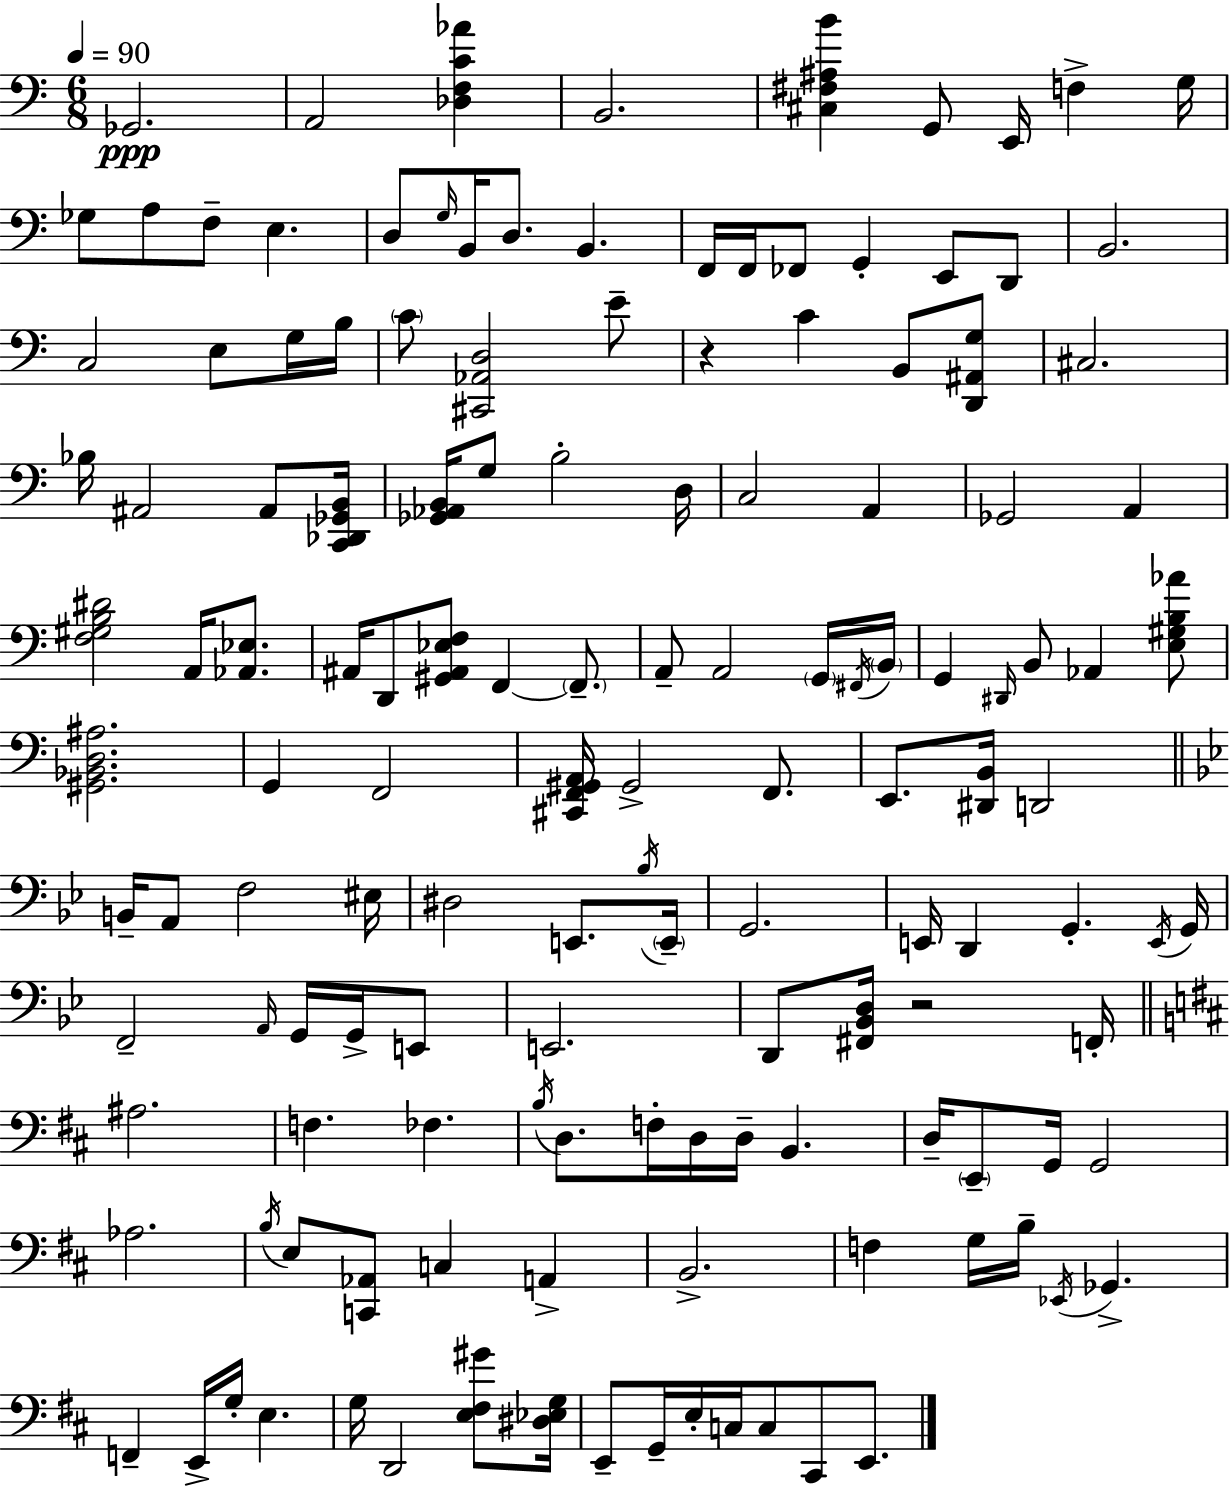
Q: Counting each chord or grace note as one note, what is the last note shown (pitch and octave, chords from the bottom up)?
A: E2